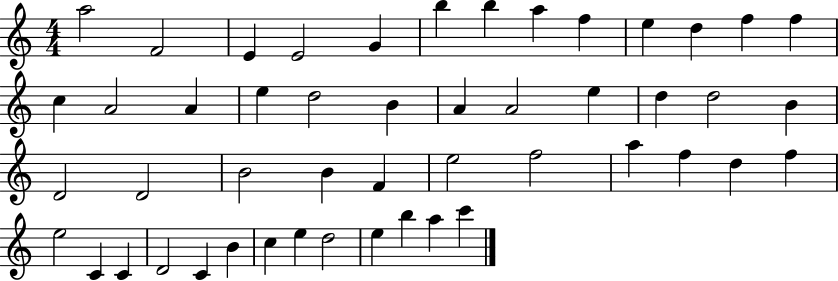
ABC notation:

X:1
T:
M:4/4
L:1/8
K:C
a4 F4 | E2 E4 G2 | b2 b2 a2 f2 | e2 d2 f2 f2 |
c2 A4 A2 | e2 d4 B2 | A2 A4 e2 | d2 d4 B2 |
D4 D4 | B4 B2 F2 | e4 f4 | a2 f2 d2 f2 |
e4 C2 C2 | D4 C2 B2 | c2 e2 d4 | e2 b2 a2 c'2 |]